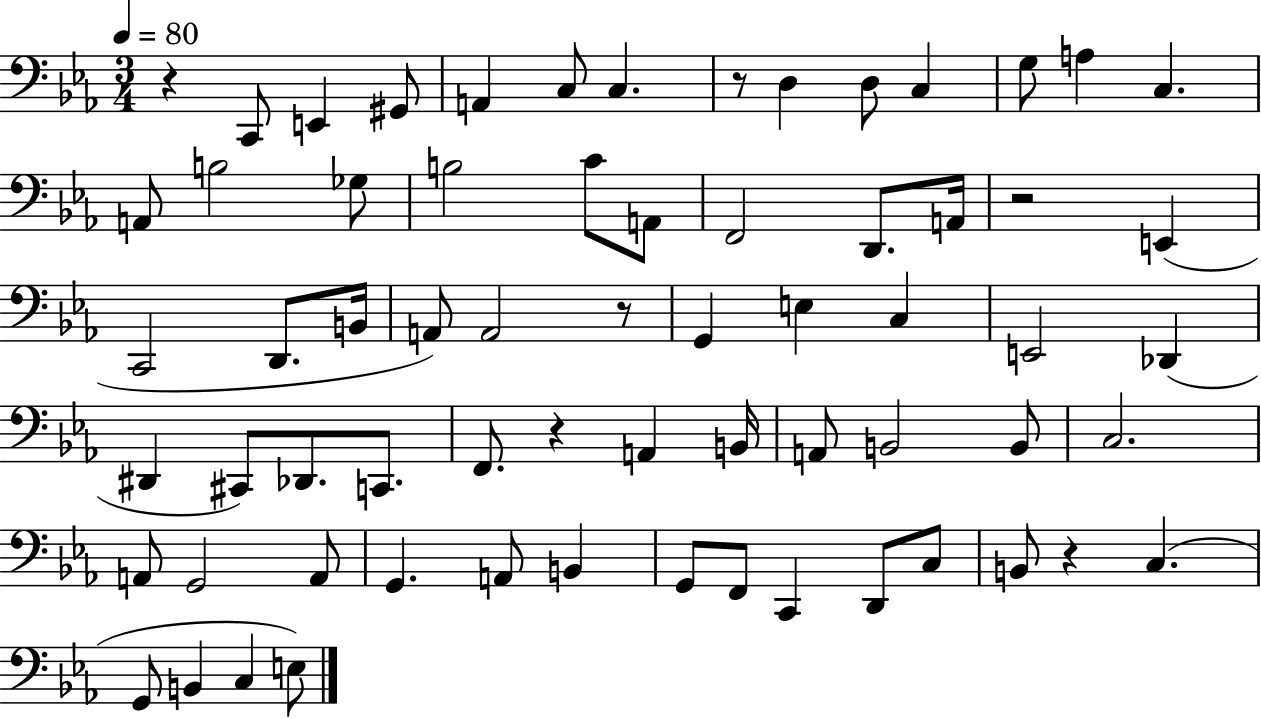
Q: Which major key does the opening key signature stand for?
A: Eb major